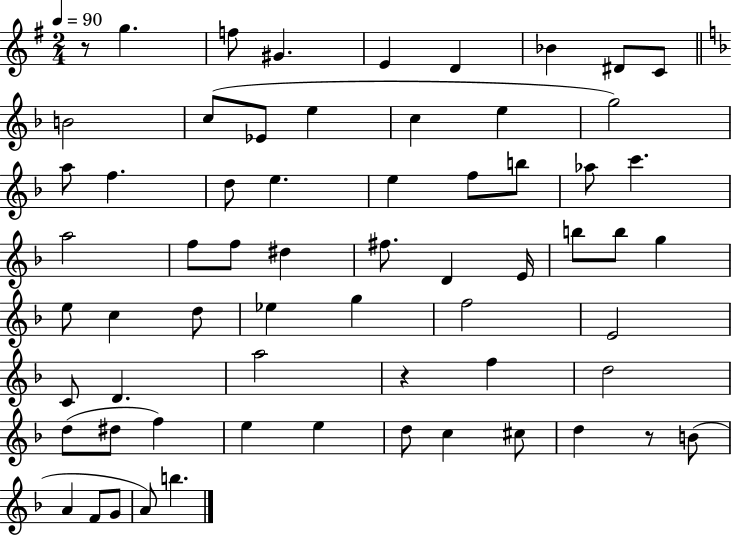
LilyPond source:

{
  \clef treble
  \numericTimeSignature
  \time 2/4
  \key g \major
  \tempo 4 = 90
  r8 g''4. | f''8 gis'4. | e'4 d'4 | bes'4 dis'8 c'8 | \break \bar "||" \break \key d \minor b'2 | c''8( ees'8 e''4 | c''4 e''4 | g''2) | \break a''8 f''4. | d''8 e''4. | e''4 f''8 b''8 | aes''8 c'''4. | \break a''2 | f''8 f''8 dis''4 | fis''8. d'4 e'16 | b''8 b''8 g''4 | \break e''8 c''4 d''8 | ees''4 g''4 | f''2 | e'2 | \break c'8 d'4. | a''2 | r4 f''4 | d''2 | \break d''8( dis''8 f''4) | e''4 e''4 | d''8 c''4 cis''8 | d''4 r8 b'8( | \break a'4 f'8 g'8 | a'8) b''4. | \bar "|."
}